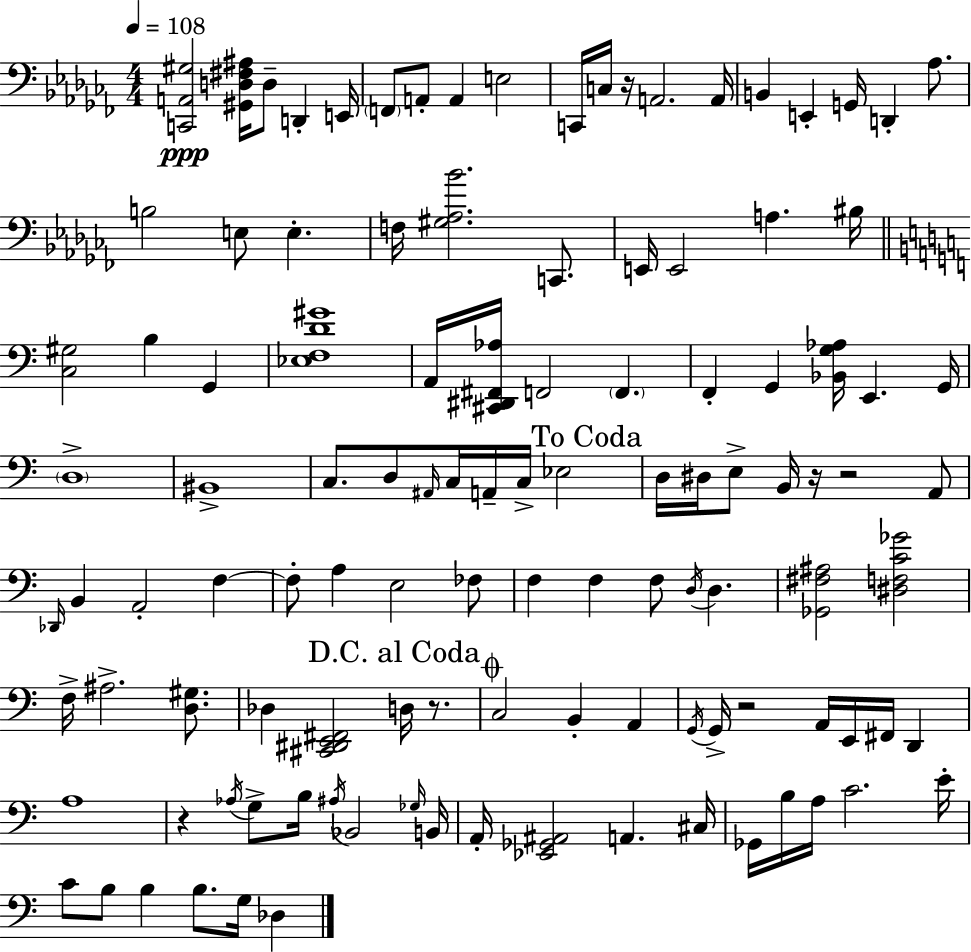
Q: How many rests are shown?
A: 6